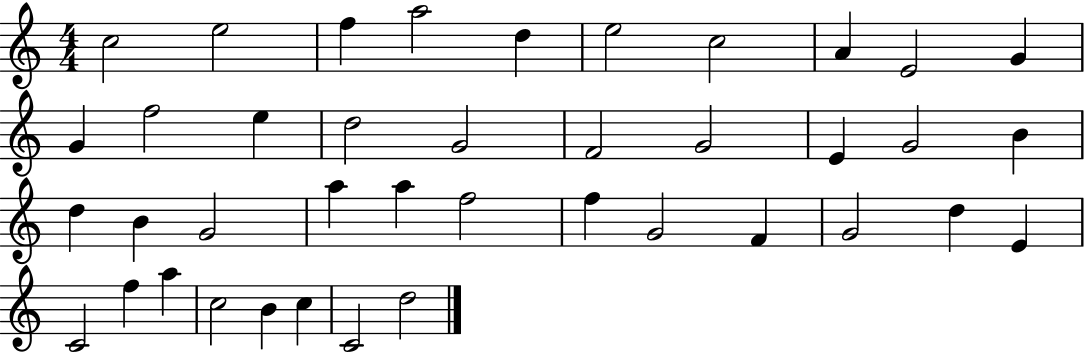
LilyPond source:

{
  \clef treble
  \numericTimeSignature
  \time 4/4
  \key c \major
  c''2 e''2 | f''4 a''2 d''4 | e''2 c''2 | a'4 e'2 g'4 | \break g'4 f''2 e''4 | d''2 g'2 | f'2 g'2 | e'4 g'2 b'4 | \break d''4 b'4 g'2 | a''4 a''4 f''2 | f''4 g'2 f'4 | g'2 d''4 e'4 | \break c'2 f''4 a''4 | c''2 b'4 c''4 | c'2 d''2 | \bar "|."
}